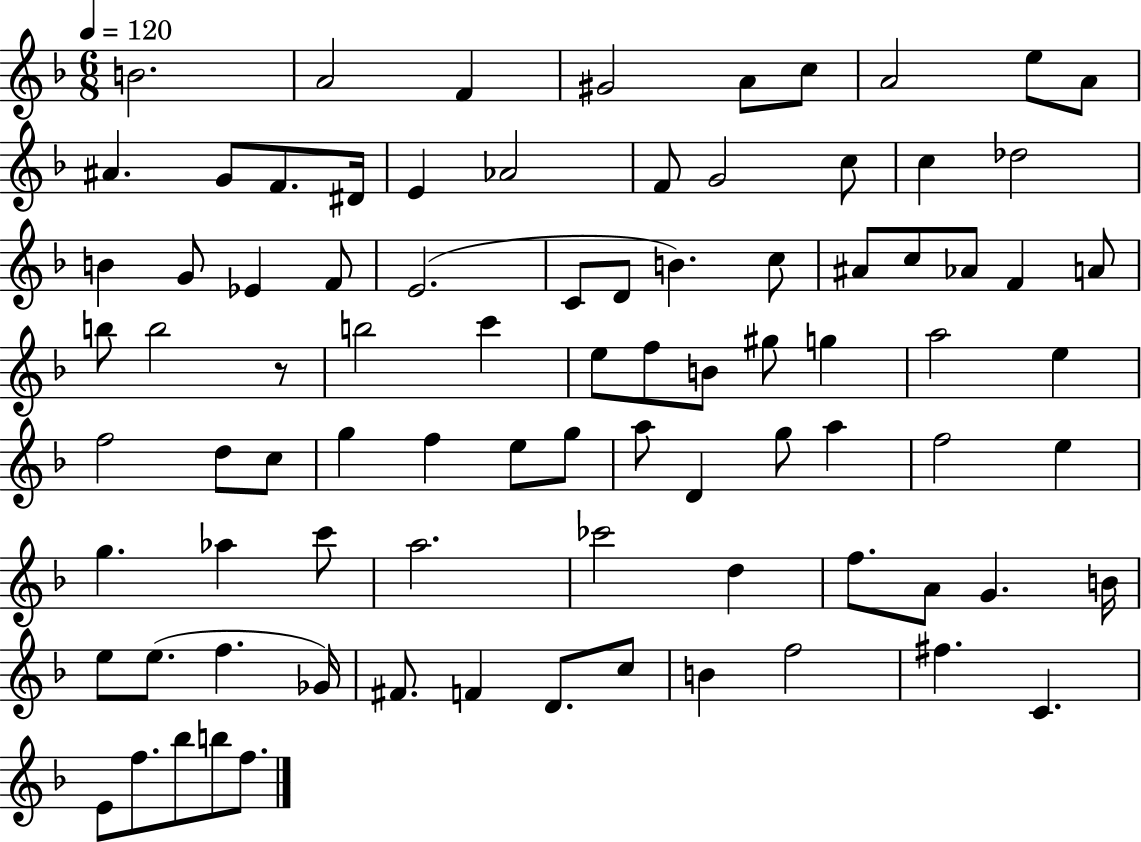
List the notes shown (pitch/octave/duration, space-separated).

B4/h. A4/h F4/q G#4/h A4/e C5/e A4/h E5/e A4/e A#4/q. G4/e F4/e. D#4/s E4/q Ab4/h F4/e G4/h C5/e C5/q Db5/h B4/q G4/e Eb4/q F4/e E4/h. C4/e D4/e B4/q. C5/e A#4/e C5/e Ab4/e F4/q A4/e B5/e B5/h R/e B5/h C6/q E5/e F5/e B4/e G#5/e G5/q A5/h E5/q F5/h D5/e C5/e G5/q F5/q E5/e G5/e A5/e D4/q G5/e A5/q F5/h E5/q G5/q. Ab5/q C6/e A5/h. Cb6/h D5/q F5/e. A4/e G4/q. B4/s E5/e E5/e. F5/q. Gb4/s F#4/e. F4/q D4/e. C5/e B4/q F5/h F#5/q. C4/q. E4/e F5/e. Bb5/e B5/e F5/e.